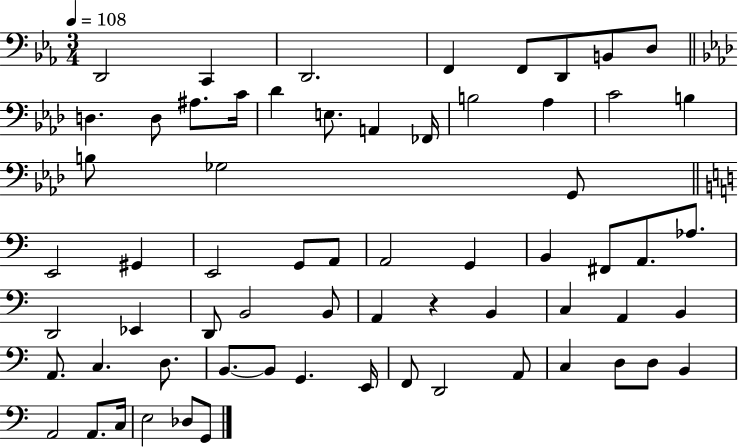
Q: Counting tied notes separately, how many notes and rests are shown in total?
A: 65